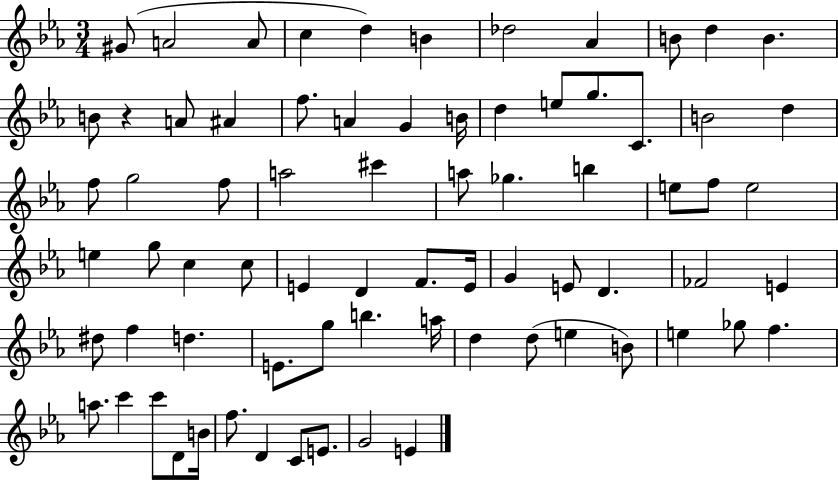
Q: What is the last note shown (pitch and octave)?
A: E4